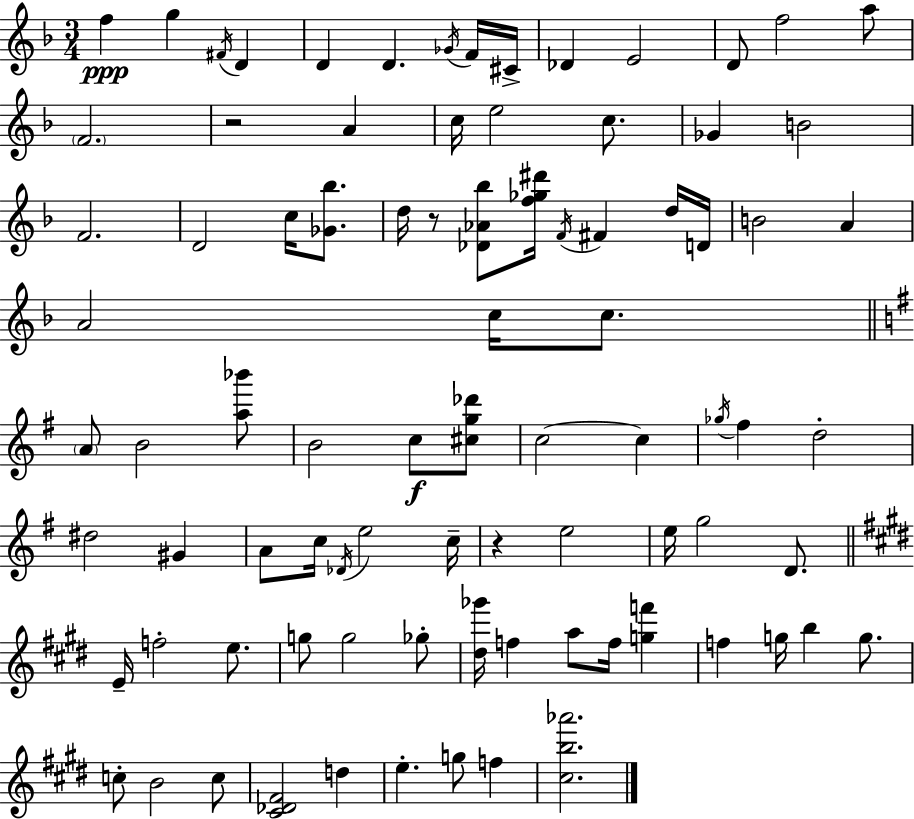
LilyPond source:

{
  \clef treble
  \numericTimeSignature
  \time 3/4
  \key d \minor
  f''4\ppp g''4 \acciaccatura { fis'16 } d'4 | d'4 d'4. \acciaccatura { ges'16 } f'16 cis'16-> | des'4 e'2 | d'8 f''2 a''8 | \break \parenthesize f'2. | r2 a'4 | c''16 e''2 c''8. | ges'4 b'2 | \break f'2. | d'2 c''16 <ges' bes''>8. | d''16 r8 <des' aes' bes''>8 <f'' ges'' dis'''>16 \acciaccatura { f'16 } fis'4 d''16 d'16 | b'2 a'4 | \break a'2 c''16 c''8. | \bar "||" \break \key g \major \parenthesize a'8 b'2 <a'' bes'''>8 | b'2 c''8\f <cis'' g'' des'''>8 | c''2~ c''4 | \acciaccatura { ges''16 } fis''4 d''2-. | \break dis''2 gis'4 | a'8 c''16 \acciaccatura { des'16 } e''2 c''16-- | r4 e''2 | e''16 g''2 d'8. | \break \bar "||" \break \key e \major e'16-- f''2-. e''8. | g''8 g''2 ges''8-. | <dis'' ges'''>16 f''4 a''8 f''16 <g'' f'''>4 | f''4 g''16 b''4 g''8. | \break c''8-. b'2 c''8 | <cis' des' fis'>2 d''4 | e''4.-. g''8 f''4 | <cis'' b'' aes'''>2. | \break \bar "|."
}